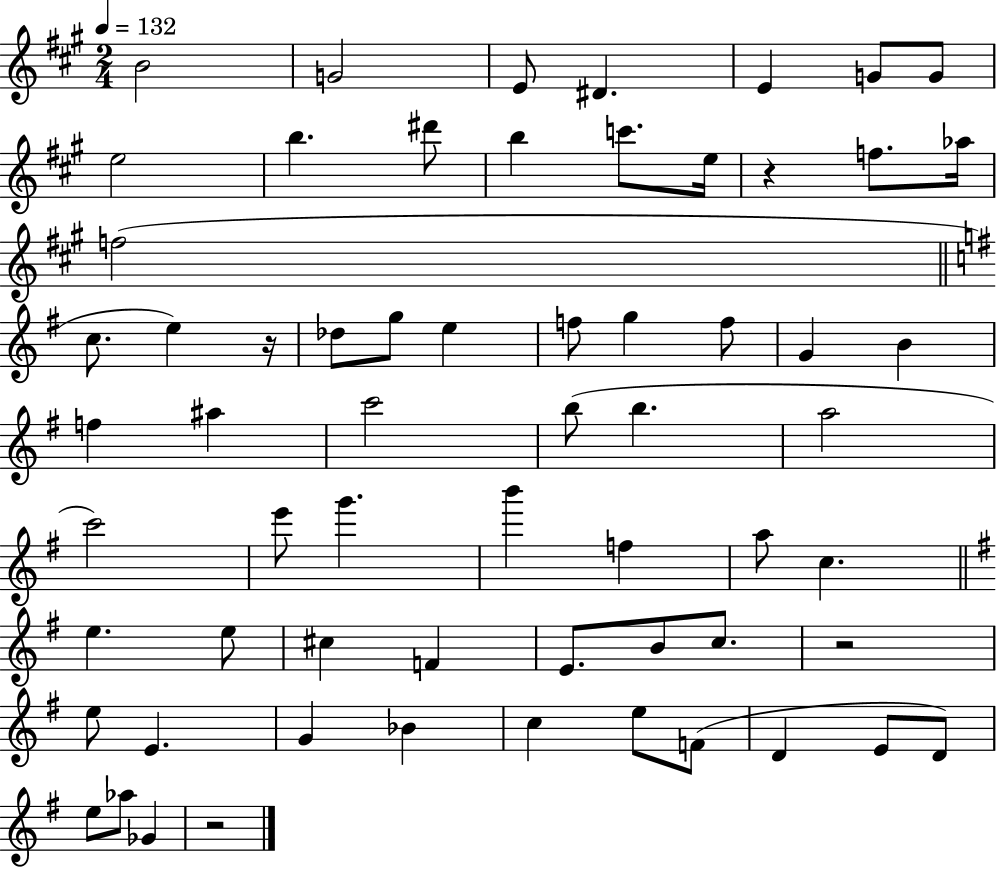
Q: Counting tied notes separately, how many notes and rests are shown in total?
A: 63